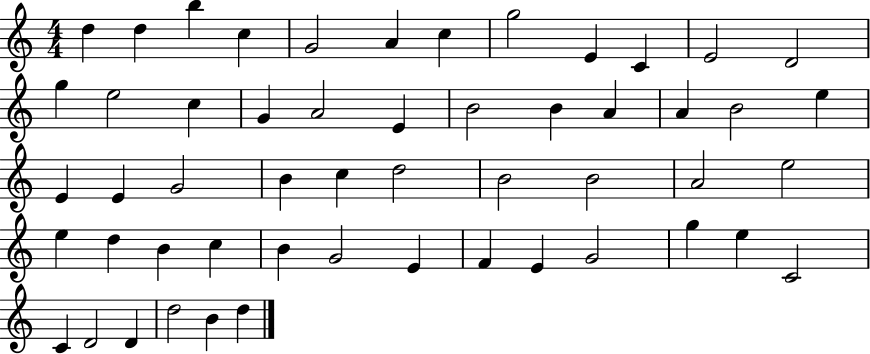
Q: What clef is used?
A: treble